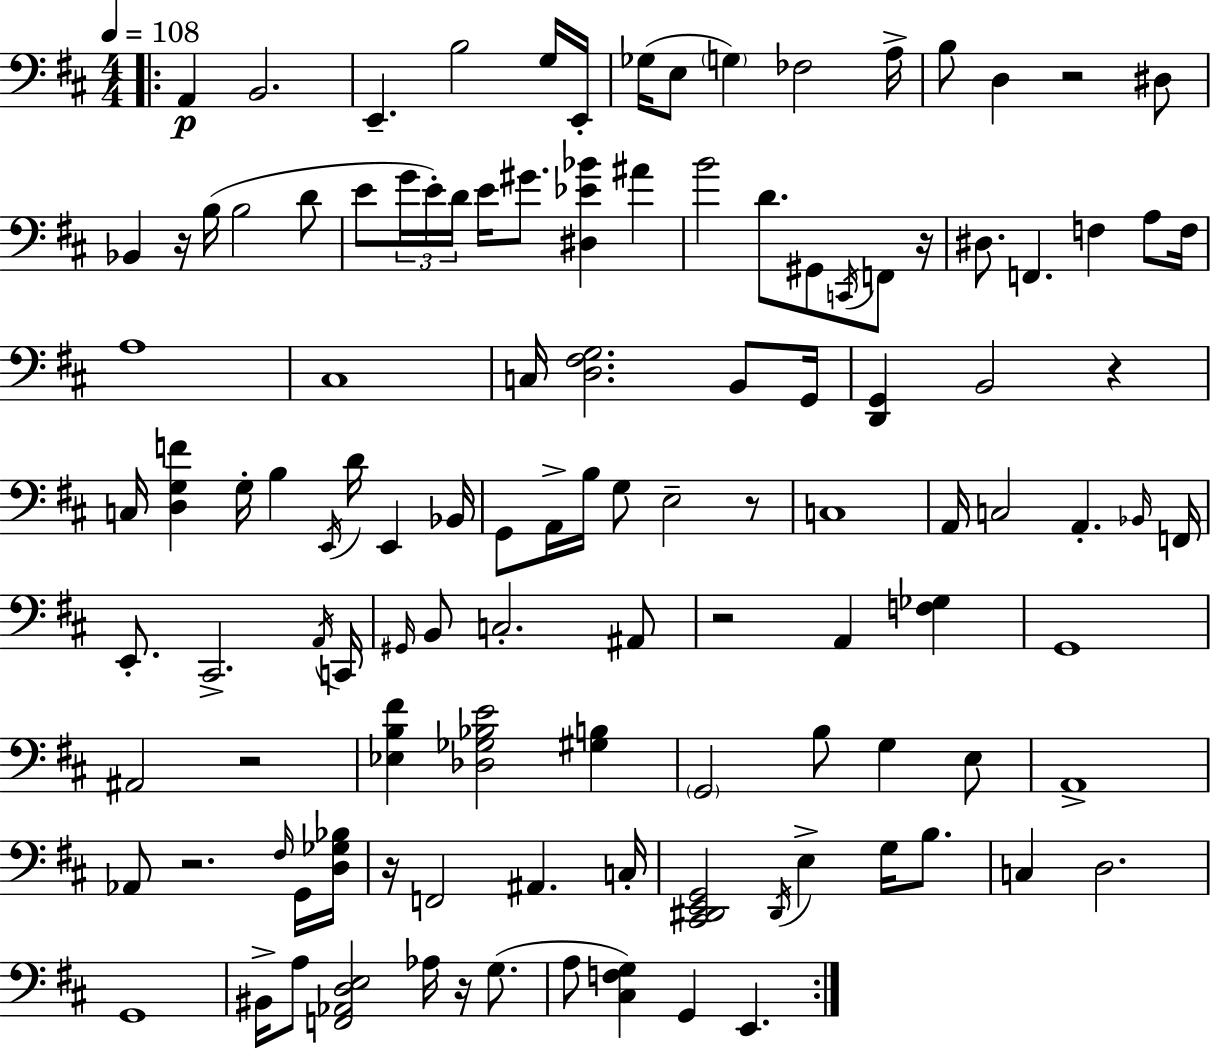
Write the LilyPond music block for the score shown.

{
  \clef bass
  \numericTimeSignature
  \time 4/4
  \key d \major
  \tempo 4 = 108
  \repeat volta 2 { \bar ".|:" a,4\p b,2. | e,4.-- b2 g16 e,16-. | ges16( e8 \parenthesize g4) fes2 a16-> | b8 d4 r2 dis8 | \break bes,4 r16 b16( b2 d'8 | e'8 \tuplet 3/2 { g'16 e'16-.) d'16 } e'16 gis'8. <dis ees' bes'>4 ais'4 | b'2 d'8. gis,8 \acciaccatura { c,16 } f,8 r16 | dis8. f,4. f4 a8 f16 | \break a1 | cis1 | c16 <d fis g>2. b,8 g,16 | <d, g,>4 b,2 r4 | \break c16 <d g f'>4 g16-. b4 \acciaccatura { e,16 } d'16 e,4 bes,16 | g,8 a,16-> b16 g8 e2-- r8 | c1 | a,16 c2 a,4.-. \grace { bes,16 } f,16 | \break e,8.-. cis,2.-> \acciaccatura { a,16 } c,16 | \grace { gis,16 } b,8 c2.-. ais,8 | r2 a,4 <f ges>4 | g,1 | \break ais,2 r2 | <ees b fis'>4 <des ges bes e'>2 <gis b>4 | \parenthesize g,2 b8 g4 e8 | a,1-> | \break aes,8 r2. \grace { fis16 } g,16 <d ges bes>16 | r16 f,2 ais,4. c16-. | <cis, dis, e, g,>2 \acciaccatura { dis,16 } e4-> g16 b8. | c4 d2. | \break g,1 | bis,16-> a8 <f, aes, d e>2 aes16 r16 g8.( | a8 <cis f g>4) g,4 e,4. | }
}